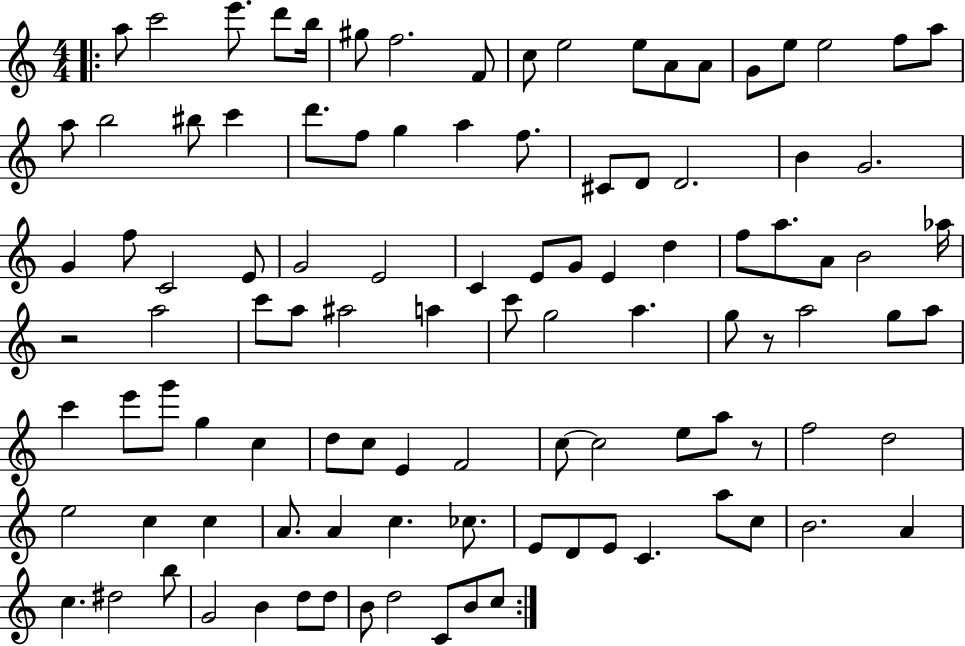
{
  \clef treble
  \numericTimeSignature
  \time 4/4
  \key c \major
  \repeat volta 2 { \bar ".|:" a''8 c'''2 e'''8. d'''8 b''16 | gis''8 f''2. f'8 | c''8 e''2 e''8 a'8 a'8 | g'8 e''8 e''2 f''8 a''8 | \break a''8 b''2 bis''8 c'''4 | d'''8. f''8 g''4 a''4 f''8. | cis'8 d'8 d'2. | b'4 g'2. | \break g'4 f''8 c'2 e'8 | g'2 e'2 | c'4 e'8 g'8 e'4 d''4 | f''8 a''8. a'8 b'2 aes''16 | \break r2 a''2 | c'''8 a''8 ais''2 a''4 | c'''8 g''2 a''4. | g''8 r8 a''2 g''8 a''8 | \break c'''4 e'''8 g'''8 g''4 c''4 | d''8 c''8 e'4 f'2 | c''8~ c''2 e''8 a''8 r8 | f''2 d''2 | \break e''2 c''4 c''4 | a'8. a'4 c''4. ces''8. | e'8 d'8 e'8 c'4. a''8 c''8 | b'2. a'4 | \break c''4. dis''2 b''8 | g'2 b'4 d''8 d''8 | b'8 d''2 c'8 b'8 c''8 | }
}